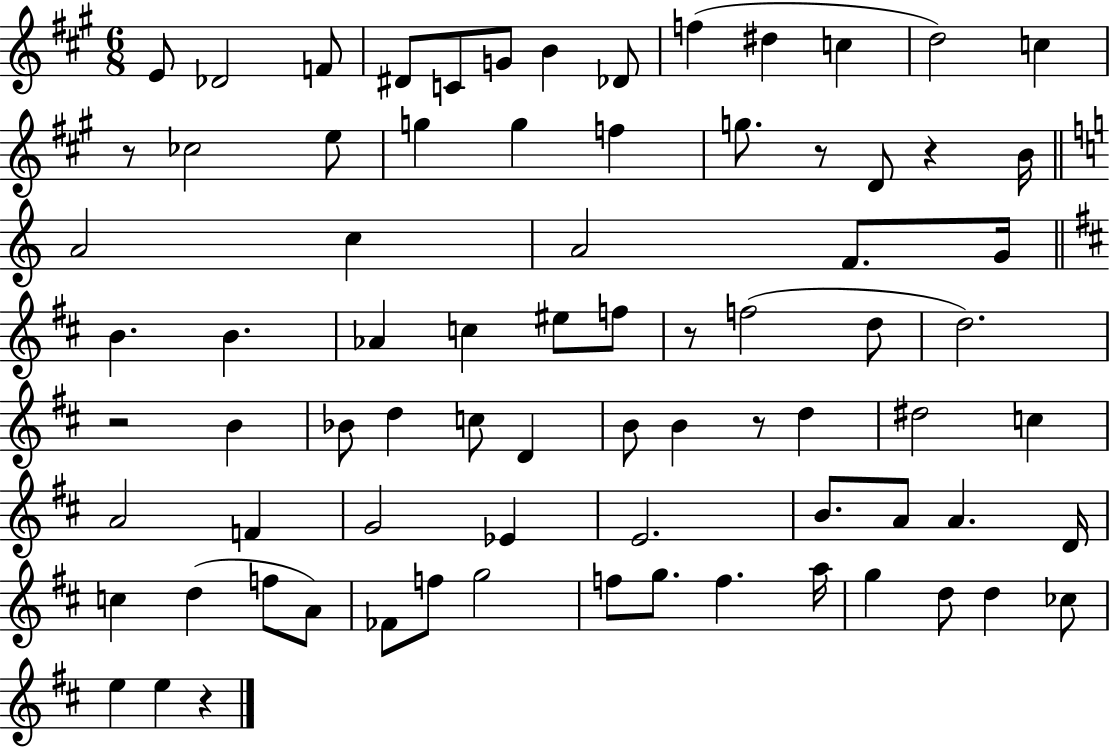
{
  \clef treble
  \numericTimeSignature
  \time 6/8
  \key a \major
  e'8 des'2 f'8 | dis'8 c'8 g'8 b'4 des'8 | f''4( dis''4 c''4 | d''2) c''4 | \break r8 ces''2 e''8 | g''4 g''4 f''4 | g''8. r8 d'8 r4 b'16 | \bar "||" \break \key a \minor a'2 c''4 | a'2 f'8. g'16 | \bar "||" \break \key d \major b'4. b'4. | aes'4 c''4 eis''8 f''8 | r8 f''2( d''8 | d''2.) | \break r2 b'4 | bes'8 d''4 c''8 d'4 | b'8 b'4 r8 d''4 | dis''2 c''4 | \break a'2 f'4 | g'2 ees'4 | e'2. | b'8. a'8 a'4. d'16 | \break c''4 d''4( f''8 a'8) | fes'8 f''8 g''2 | f''8 g''8. f''4. a''16 | g''4 d''8 d''4 ces''8 | \break e''4 e''4 r4 | \bar "|."
}